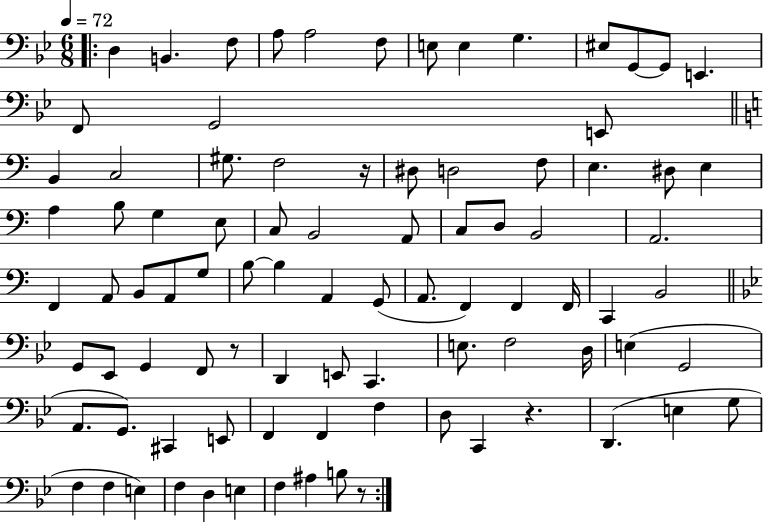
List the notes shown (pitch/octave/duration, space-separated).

D3/q B2/q. F3/e A3/e A3/h F3/e E3/e E3/q G3/q. E#3/e G2/e G2/e E2/q. F2/e G2/h E2/e B2/q C3/h G#3/e. F3/h R/s D#3/e D3/h F3/e E3/q. D#3/e E3/q A3/q B3/e G3/q E3/e C3/e B2/h A2/e C3/e D3/e B2/h A2/h. F2/q A2/e B2/e A2/e G3/e B3/e B3/q A2/q G2/e A2/e. F2/q F2/q F2/s C2/q B2/h G2/e Eb2/e G2/q F2/e R/e D2/q E2/e C2/q. E3/e. F3/h D3/s E3/q G2/h A2/e. G2/e. C#2/q E2/e F2/q F2/q F3/q D3/e C2/q R/q. D2/q. E3/q G3/e F3/q F3/q E3/q F3/q D3/q E3/q F3/q A#3/q B3/e R/e